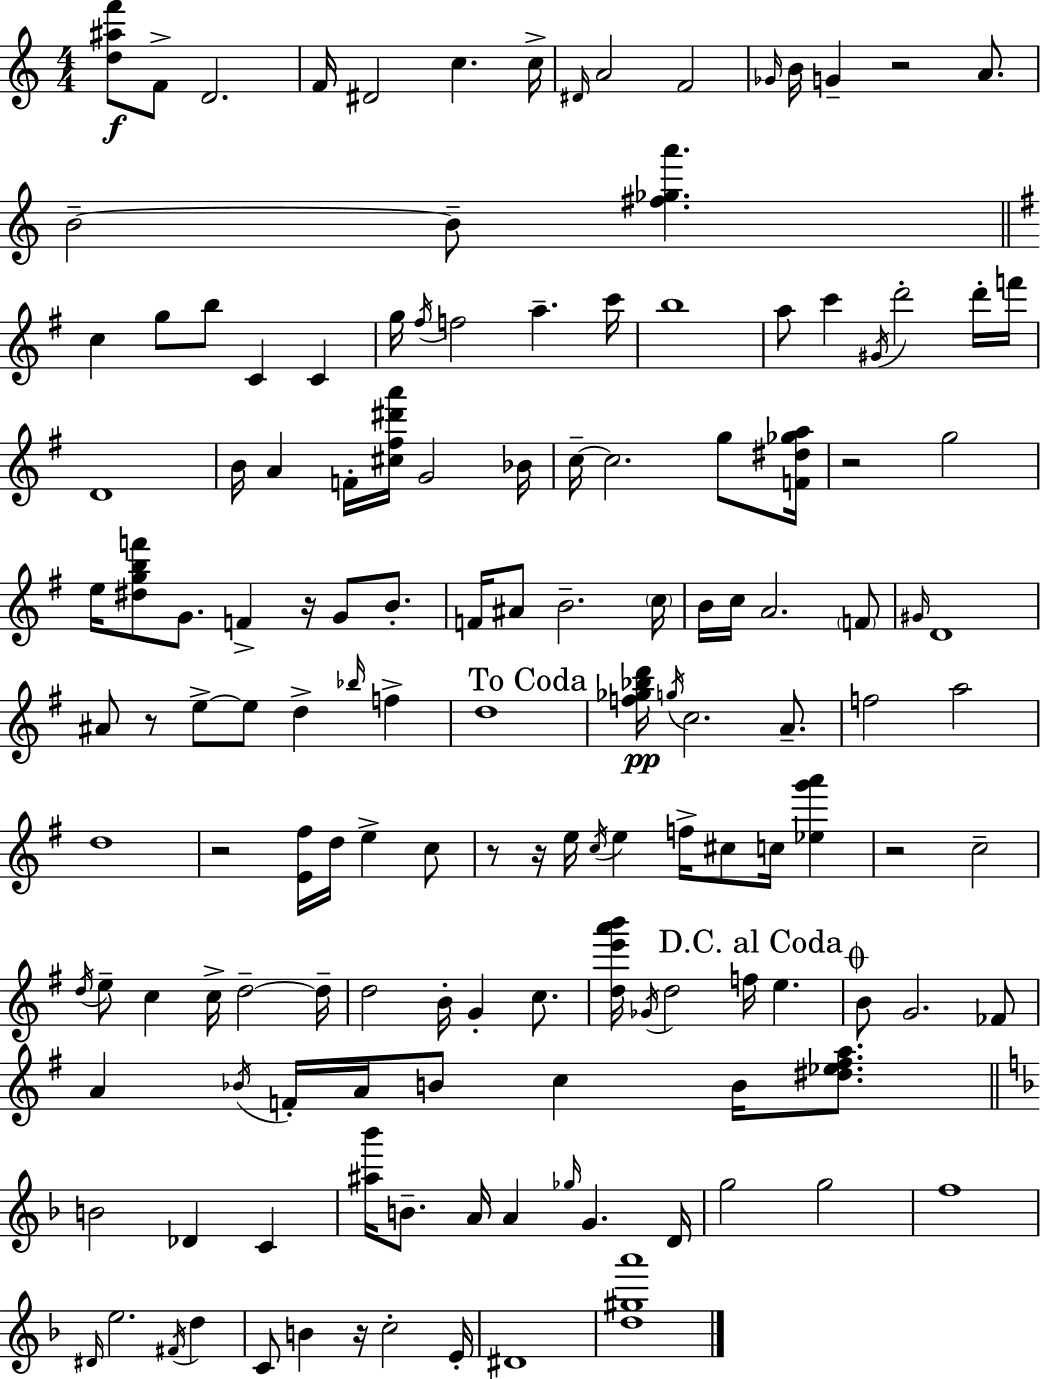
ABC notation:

X:1
T:
M:4/4
L:1/8
K:C
!f![d^af'] !accent!F D6 | F/2 ^D4 c3 !accent!c/2 | {^D/2} A4 F4 | {_G/2} B/2 !tenuto!=G2 z4 A3/2 |
!tenuto!B4- !tenuto!B [^f_ga']3 ||
K:Em
c2 g b C2 C2 | g/2 {/f/2} =f4 !tenuto!a3 c'/2 | b8 | a c'2 {/^G/2} .d'4 .d'/2 =f'/2 |
D8 | B/2 A2 .=F/2 [^c^f^d'a']/2 G4 _B/2 | !tenuto!c/2- c6 g [=F^d_ga]/2 | z4 g4 |
e/2 [^dgb=f'] G3/2 !accent!=F2 z/2 G .B3/2 | =F/2 ^A !tenuto!B6 c/2 | B/2 c/2 A6 =F | {^G/2} D8 |
^A z !accent!e- e !accent!d2 {_b/2} !accent!=f2 | d8 "^To Coda"| !pp![=f_g_bd']/2 {/=g/2} c6 !tenuto!A3/2 | =f4 a4 |
d8 | z4 [Ef]/2 d/2 !accent!e2 c | z z/2 e/2 {/c/2} e2 !accent!=f/2 ^c =c/2 [_eg'a']2 | z4 !tenuto!c4 |
{/d/2} !tenuto!e c2 !accent!c/2 !tenuto!d4- !tenuto!d/2 | d4 .B/2 .G2 c3/2 | [de'a'b']/2 {/_G/2} d4 =f/2 e3 "^D.C. al Coda"| !coda!B G6 _F |
A2 {/_B/2} .=F/2 A/2 =B c2 =B/2 [^d_e^fa]3/2 ||
K:Dm
=B4 _D2 C2 | [^ab']/2 !tenuto!=B3/2 =A/2 =A2 {_g/2} =G3 D/2 | g4 g4 | f8 |
{^D/2} e6 {/^F/2} =d2 | C =B2 z/2 .c4 .E/2 | ^D8 | [d^ga']8 |]